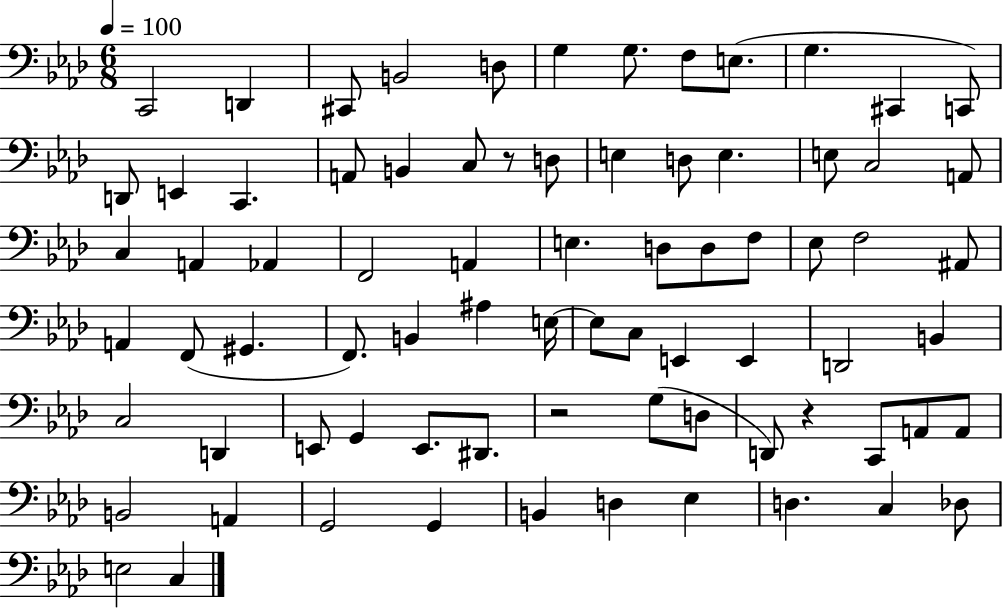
X:1
T:
M:6/8
L:1/8
Q:1/4=100
K:Ab clef=bass
C,,4 =D,,2 | ^C,, =B,,4 =D, | G,2 G,3/2 F, (=E,3/2 | G,3 ^C,,2 =C,,) |
=D,, =E,,2 C,,3 | =A,, =B,,2 C, z =D, | =E,2 =D, =E,3 | =E, C,4 =A,, |
C,2 =A,,2 _A,,2 | F,,4 =A,,2 | =E,3 =D, =D, F, | E, F,4 ^A,, |
=A,,2 (F,, ^G,,3 | F,,3/2) =B,,2 ^A,2 =E,/2- | =E, C, =E,,2 =E,,2 | =D,,4 =B,,2 |
C,4 =D,,2 | =E,, G,,2 =E,,3/2 ^D,,3/2 | z4 (G, =D, | =D,,) z2 C,, =A,, =A,, |
=B,,4 =A,,2 | G,,4 G,,2 | =B,,2 =D,2 E,2 | =D,3 C,2 _D, |
=E,4 C,2 |]